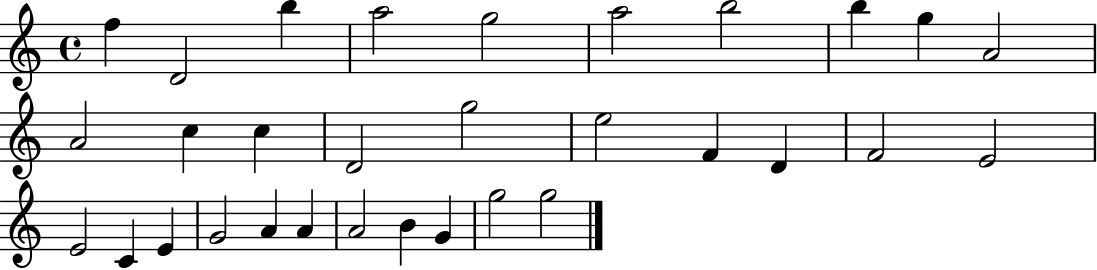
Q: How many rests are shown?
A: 0